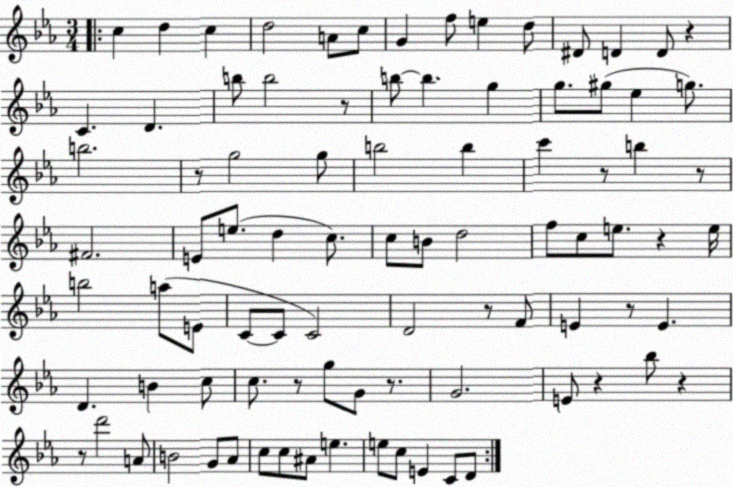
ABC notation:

X:1
T:
M:3/4
L:1/8
K:Eb
|: c2 d2 c2 | d4 =A c | G2 f =e2 d | ^D =D2 =D z2 |
C3 D3 | =b =b4 z | =b- =b3 g2 | g3/2 (^g e2 =g3/2) |
=b6 | z g4 g | =b4 =b2 | c'2 z =b2 z |
^F6 | =E (=e3/2 d2 c3/2) | c =B d4 | f c =e3/2 z2 =e/2 |
=b4 (=a =E | C- C C4) | D4 z F | =E2 z =E3 |
D3 =B2 c | c3/2 z g G z3/2 | G6 | =E z2 b z2 |
z d'4 =A | =B4 G A | c c ^A =e3 | =e c =E2 C D :|